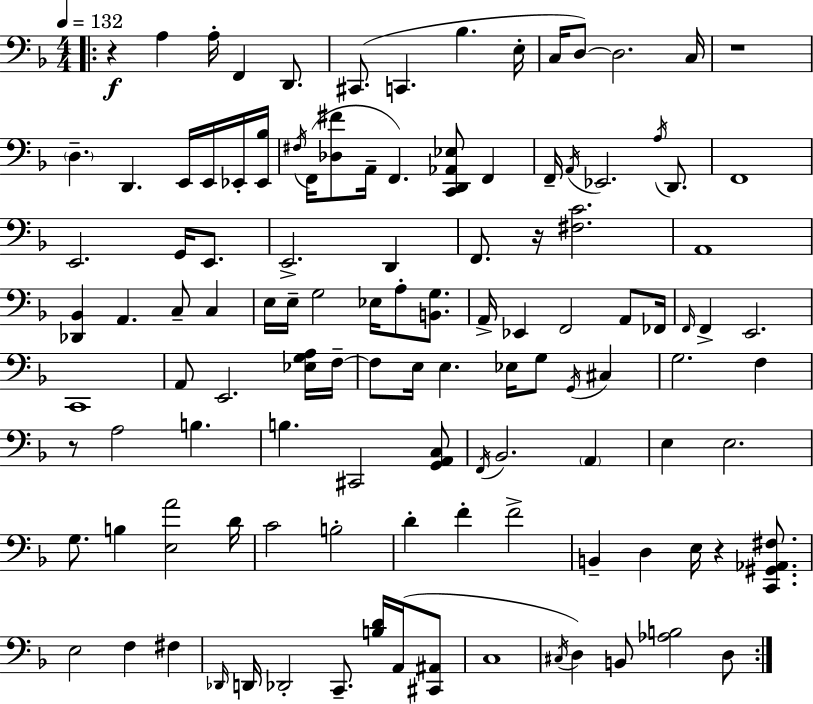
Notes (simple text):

R/q A3/q A3/s F2/q D2/e. C#2/e. C2/q. Bb3/q. E3/s C3/s D3/e D3/h. C3/s R/w D3/q. D2/q. E2/s E2/s Eb2/s [Eb2,Bb3]/s {F#3/s} F2/s [Db3,F#4]/e A2/s F2/q. [C2,D2,Ab2,Eb3]/e F2/q F2/s {A2/s} Eb2/h. {A3/s} D2/e. F2/w E2/h. G2/s E2/e. E2/h. D2/q F2/e. R/s [F#3,C4]/h. A2/w [Db2,Bb2]/q A2/q. C3/e C3/q E3/s E3/s G3/h Eb3/s A3/e [B2,G3]/e. A2/s Eb2/q F2/h A2/e Fb2/s {F2/s} F2/q E2/h. C2/w A2/e E2/h. [Eb3,G3,A3]/s F3/s F3/e E3/s E3/q. Eb3/s G3/e {G2/s} C#3/q G3/h. F3/q R/e A3/h B3/q. B3/q. C#2/h [G2,A2,C3]/e {F2/s} Bb2/h. A2/q E3/q E3/h. G3/e. B3/q [E3,A4]/h D4/s C4/h B3/h D4/q F4/q F4/h B2/q D3/q E3/s R/q [C2,G#2,Ab2,F#3]/e. E3/h F3/q F#3/q {Db2/s} D2/s Db2/h C2/e. [B3,D4]/s A2/s [C#2,A#2]/e C3/w {C#3/s} D3/q B2/e [Ab3,B3]/h D3/e